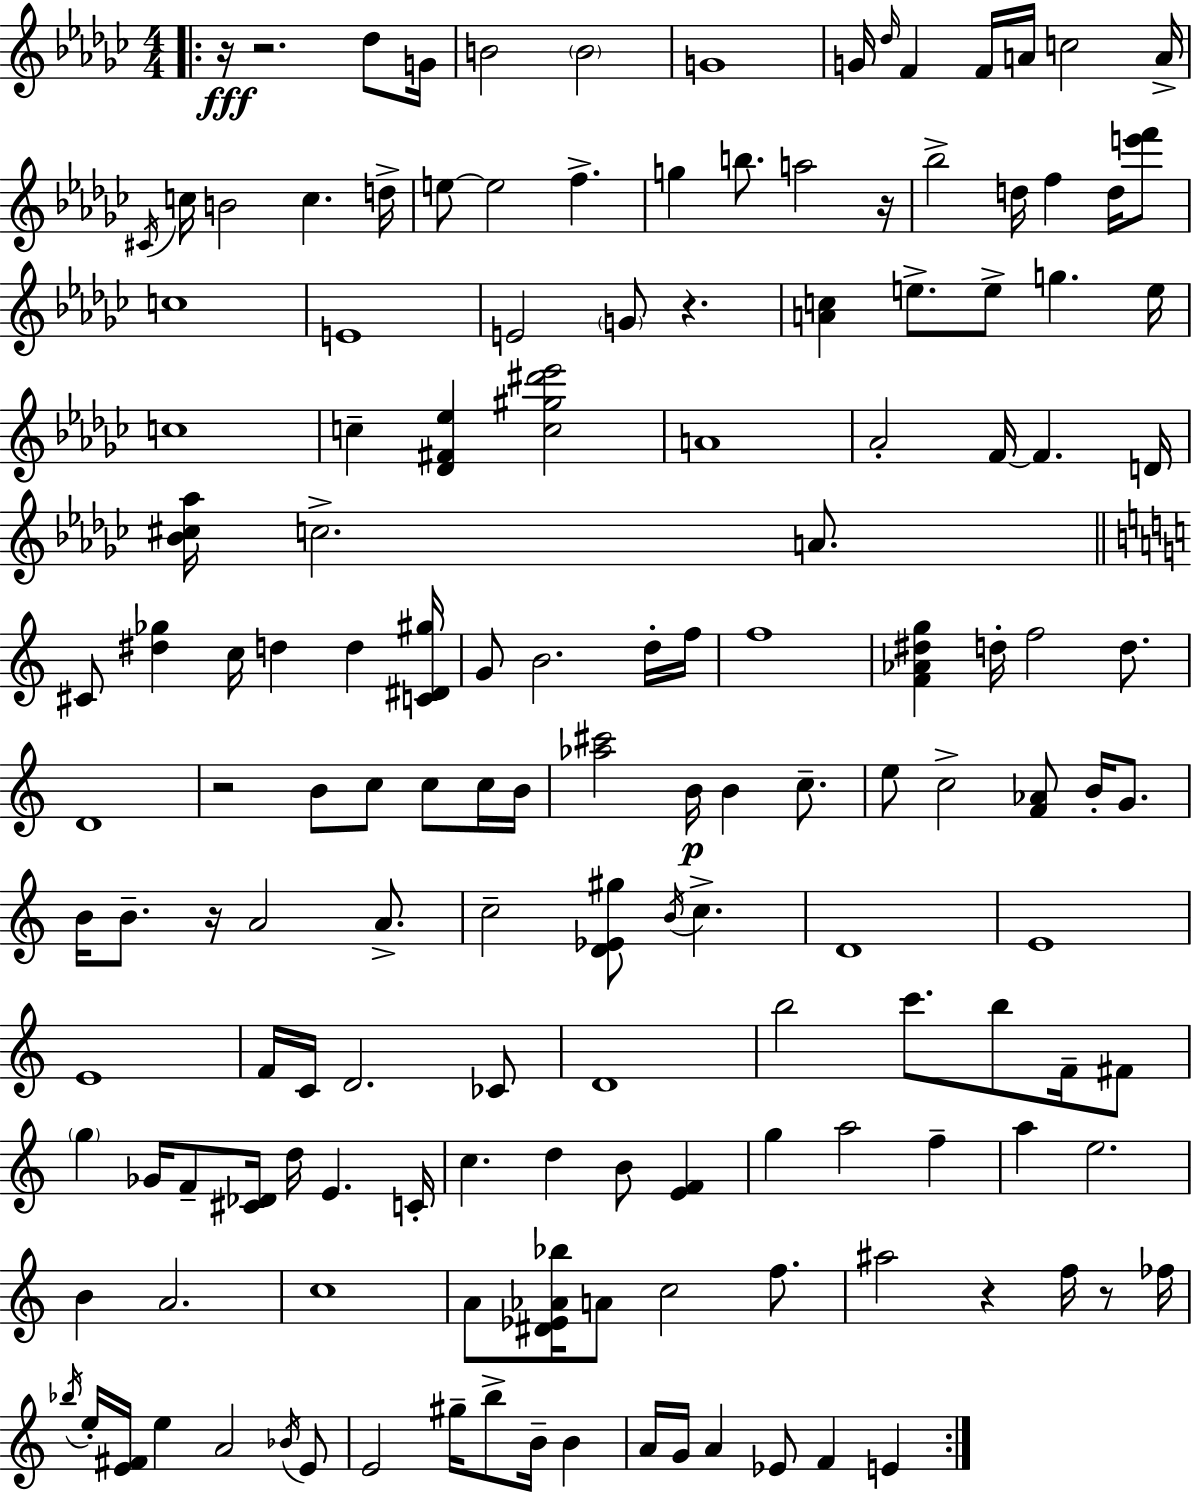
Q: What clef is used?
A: treble